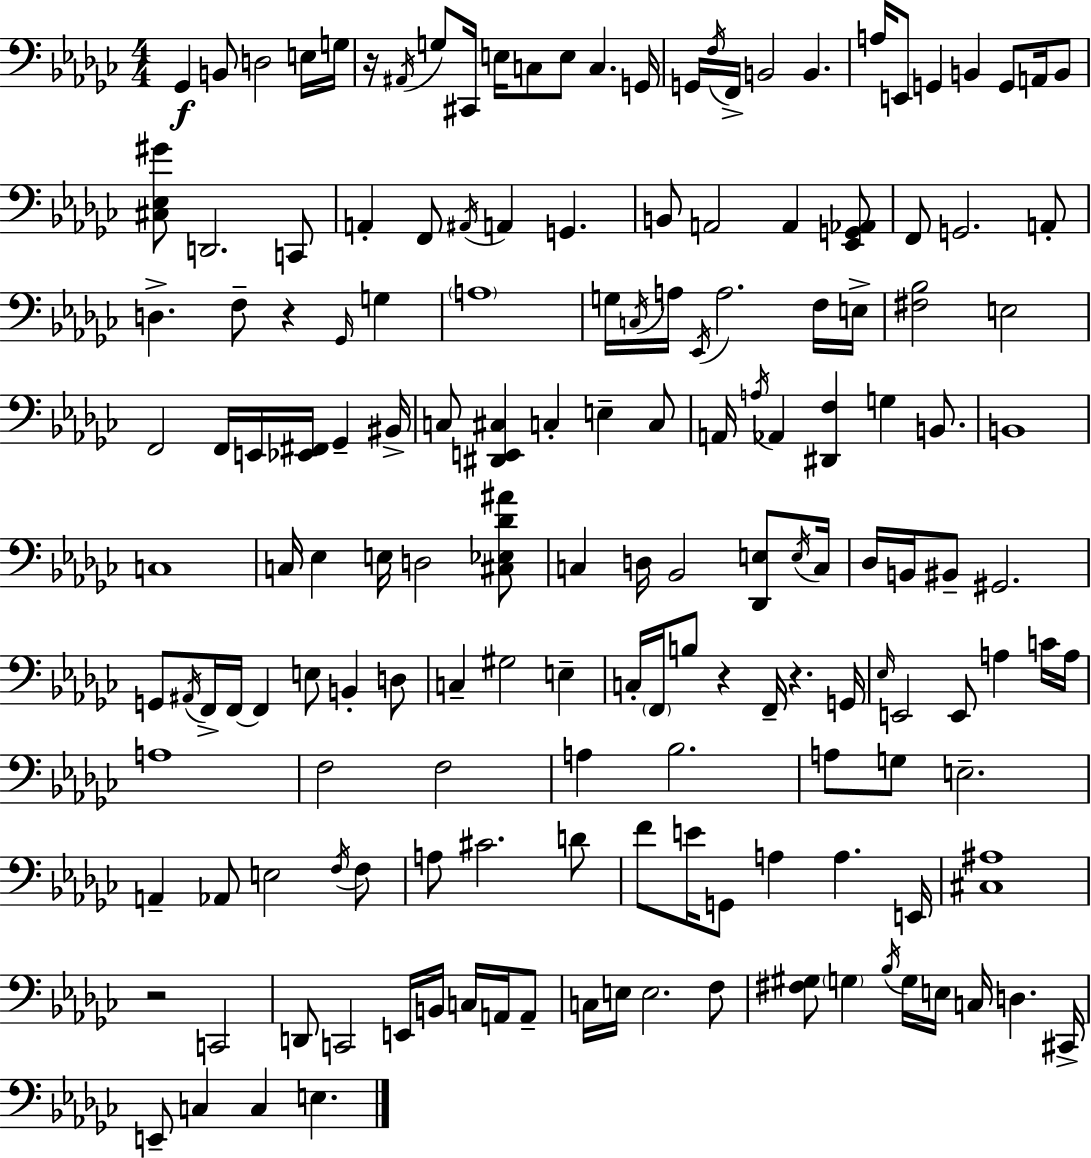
Gb2/q B2/e D3/h E3/s G3/s R/s {A#2/s} G3/e C#2/s E3/s C3/e E3/e C3/q. G2/s G2/s {F3/s} F2/s B2/h B2/q. A3/s E2/e G2/q B2/q G2/e A2/s B2/e [C#3,Eb3,G#4]/e D2/h. C2/e A2/q F2/e {A#2/s} A2/q G2/q. B2/e A2/h A2/q [Eb2,G2,Ab2]/e F2/e G2/h. A2/e D3/q. F3/e R/q {Gb2/s} G3/q A3/w G3/s {C3/s} A3/s {Eb2/s} A3/h. F3/s E3/s [F#3,Bb3]/h E3/h F2/h F2/s E2/s [Eb2,F#2]/s Gb2/q B#2/s C3/e [D#2,E2,C#3]/q C3/q E3/q C3/e A2/s {A3/s} Ab2/q [D#2,F3]/q G3/q B2/e. B2/w C3/w C3/s Eb3/q E3/s D3/h [C#3,Eb3,Db4,A#4]/e C3/q D3/s Bb2/h [Db2,E3]/e {E3/s} C3/s Db3/s B2/s B#2/e G#2/h. G2/e {A#2/s} F2/s F2/s F2/q E3/e B2/q D3/e C3/q G#3/h E3/q C3/s F2/s B3/e R/q F2/s R/q. G2/s {Eb3/s} E2/h E2/e A3/q C4/s A3/s A3/w F3/h F3/h A3/q Bb3/h. A3/e G3/e E3/h. A2/q Ab2/e E3/h {F3/s} F3/e A3/e C#4/h. D4/e F4/e E4/s G2/e A3/q A3/q. E2/s [C#3,A#3]/w R/h C2/h D2/e C2/h E2/s B2/s C3/s A2/s A2/e C3/s E3/s E3/h. F3/e [F#3,G#3]/e G3/q {Bb3/s} G3/s E3/s C3/s D3/q. C#2/s E2/e C3/q C3/q E3/q.